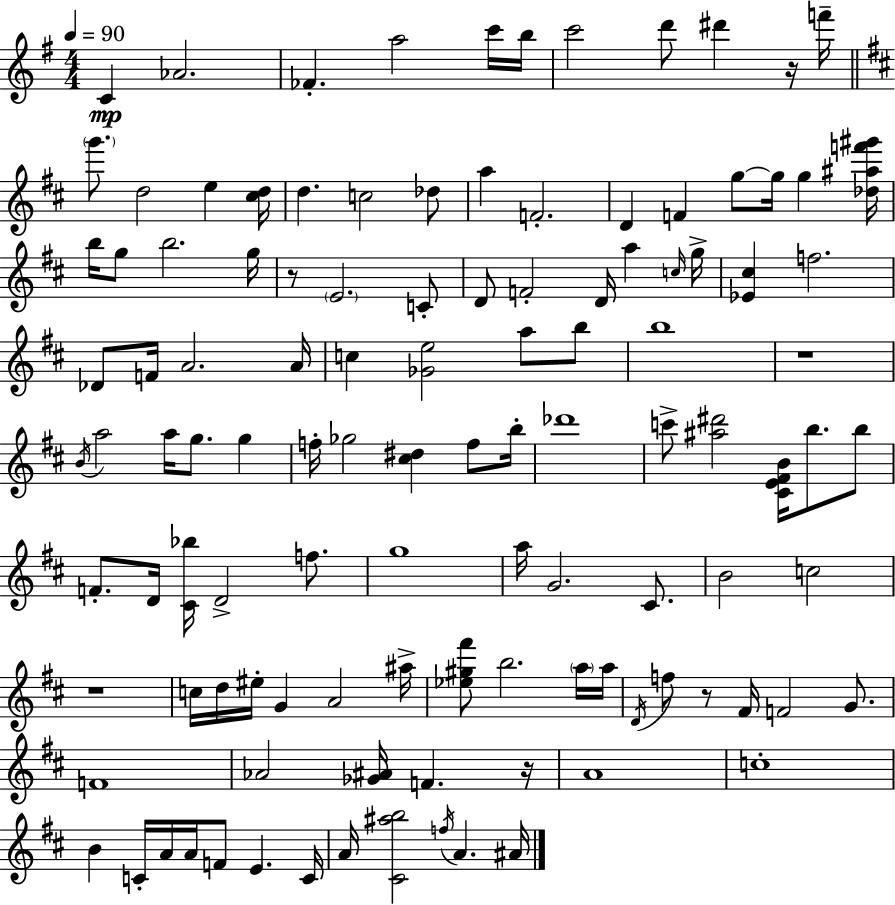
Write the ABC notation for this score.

X:1
T:
M:4/4
L:1/8
Q:1/4=90
K:Em
!mp!C2 _A6 | ._F3 a4 c'/2 b/2 | c'4 d' ^d'2 z/2 !tenuto!=f'/2 ||
K:Bm
g'3/2 d4 e2 [cd]/2 | d3 =c4 _d | a2 .=F6 | D2 =F2 g- g/2 g2 [_d^a=f'^g']/2 |
b/2 g b6 g/2 | z E6 .=C | D .=F4 D/2 a2 {=c/2} !accent!g/2 | [_Ec]2 =f6 |
_D =F/2 A6 A/2 | =c2 [_Ge]4 a b | b8 | z8 |
{/B/2} a4 a/2 g3/2 g2 | .=f/2 _g4 [c^d]2 =f .b/2 | _d'8 | !accent!=c' [^a^d']4 [^CEFB]/2 b3/2 b |
.=F3/2 D/2 [C_b]/2 !accent!D4 =f3/2 | g8 | a/2 G6 C3/2 | B4 =c4 |
z8 | =c/2 d/2 .^e/2 G2 A4 !accent!^a/2 | [_e^gf'] b6 a/2 a/2 | {/D/2} =f z ^F/2 =F4 G3/2 |
=F8 | _A4 [_G^A]/2 =F3 z/2 | A8 | .=c8 |
B2 .=C/2 A/2 A/2 =F E3 =C/2 | A/2 [C^ab]4 {/=f/2} =A3 ^A/2 |]